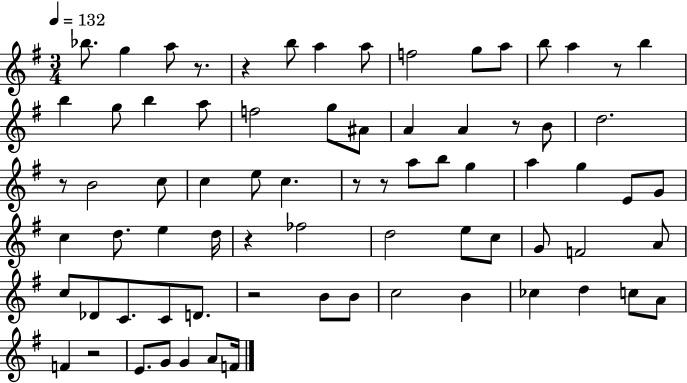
{
  \clef treble
  \numericTimeSignature
  \time 3/4
  \key g \major
  \tempo 4 = 132
  bes''8. g''4 a''8 r8. | r4 b''8 a''4 a''8 | f''2 g''8 a''8 | b''8 a''4 r8 b''4 | \break b''4 g''8 b''4 a''8 | f''2 g''8 ais'8 | a'4 a'4 r8 b'8 | d''2. | \break r8 b'2 c''8 | c''4 e''8 c''4. | r8 r8 a''8 b''8 g''4 | a''4 g''4 e'8 g'8 | \break c''4 d''8. e''4 d''16 | r4 fes''2 | d''2 e''8 c''8 | g'8 f'2 a'8 | \break c''8 des'8 c'8. c'8 d'8. | r2 b'8 b'8 | c''2 b'4 | ces''4 d''4 c''8 a'8 | \break f'4 r2 | e'8. g'8 g'4 a'8 f'16 | \bar "|."
}